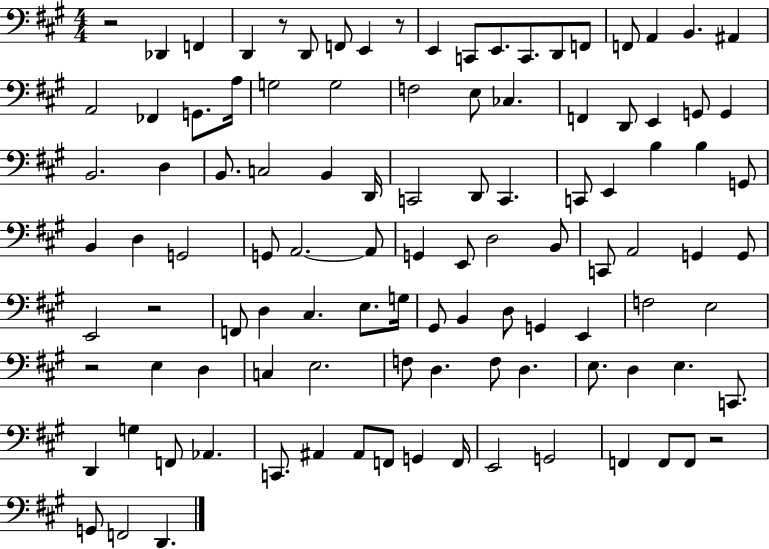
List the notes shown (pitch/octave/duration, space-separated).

R/h Db2/q F2/q D2/q R/e D2/e F2/e E2/q R/e E2/q C2/e E2/e. C2/e. D2/e F2/e F2/e A2/q B2/q. A#2/q A2/h Fb2/q G2/e. A3/s G3/h G3/h F3/h E3/e Cb3/q. F2/q D2/e E2/q G2/e G2/q B2/h. D3/q B2/e. C3/h B2/q D2/s C2/h D2/e C2/q. C2/e E2/q B3/q B3/q G2/e B2/q D3/q G2/h G2/e A2/h. A2/e G2/q E2/e D3/h B2/e C2/e A2/h G2/q G2/e E2/h R/h F2/e D3/q C#3/q. E3/e. G3/s G#2/e B2/q D3/e G2/q E2/q F3/h E3/h R/h E3/q D3/q C3/q E3/h. F3/e D3/q. F3/e D3/q. E3/e. D3/q E3/q. C2/e. D2/q G3/q F2/e Ab2/q. C2/e. A#2/q A#2/e F2/e G2/q F2/s E2/h G2/h F2/q F2/e F2/e R/h G2/e F2/h D2/q.